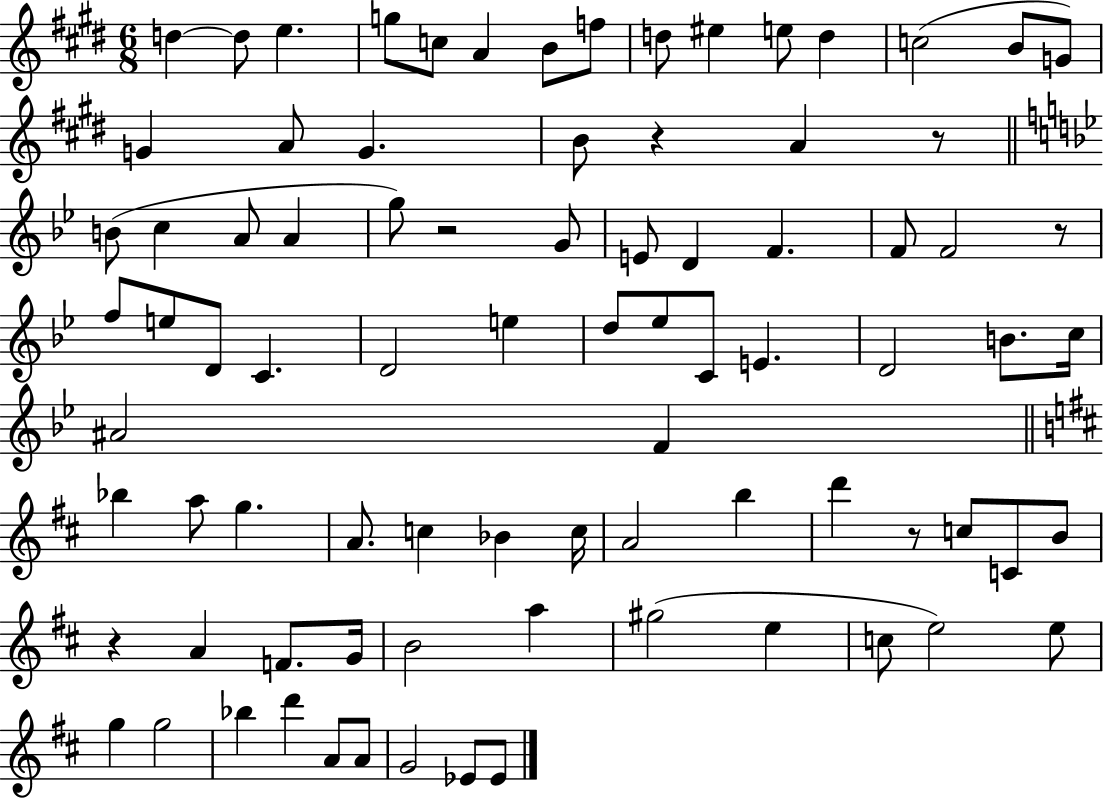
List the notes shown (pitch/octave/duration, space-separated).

D5/q D5/e E5/q. G5/e C5/e A4/q B4/e F5/e D5/e E#5/q E5/e D5/q C5/h B4/e G4/e G4/q A4/e G4/q. B4/e R/q A4/q R/e B4/e C5/q A4/e A4/q G5/e R/h G4/e E4/e D4/q F4/q. F4/e F4/h R/e F5/e E5/e D4/e C4/q. D4/h E5/q D5/e Eb5/e C4/e E4/q. D4/h B4/e. C5/s A#4/h F4/q Bb5/q A5/e G5/q. A4/e. C5/q Bb4/q C5/s A4/h B5/q D6/q R/e C5/e C4/e B4/e R/q A4/q F4/e. G4/s B4/h A5/q G#5/h E5/q C5/e E5/h E5/e G5/q G5/h Bb5/q D6/q A4/e A4/e G4/h Eb4/e Eb4/e